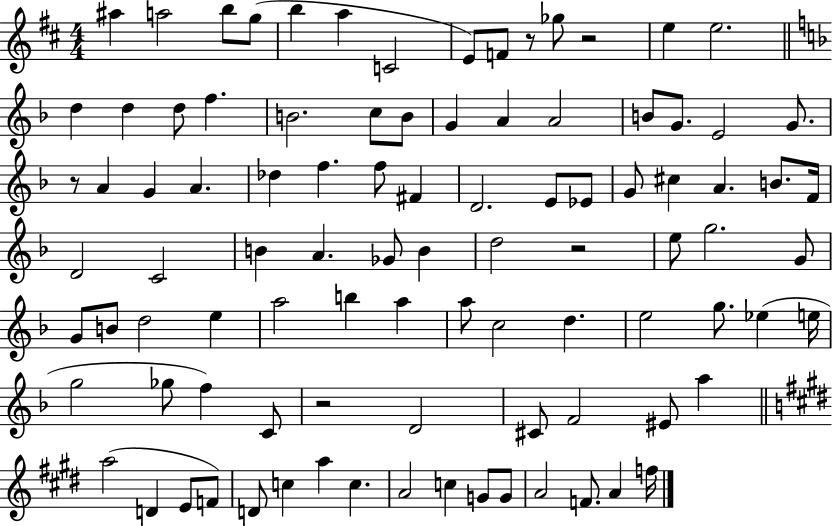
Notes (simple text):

A#5/q A5/h B5/e G5/e B5/q A5/q C4/h E4/e F4/e R/e Gb5/e R/h E5/q E5/h. D5/q D5/q D5/e F5/q. B4/h. C5/e B4/e G4/q A4/q A4/h B4/e G4/e. E4/h G4/e. R/e A4/q G4/q A4/q. Db5/q F5/q. F5/e F#4/q D4/h. E4/e Eb4/e G4/e C#5/q A4/q. B4/e. F4/s D4/h C4/h B4/q A4/q. Gb4/e B4/q D5/h R/h E5/e G5/h. G4/e G4/e B4/e D5/h E5/q A5/h B5/q A5/q A5/e C5/h D5/q. E5/h G5/e. Eb5/q E5/s G5/h Gb5/e F5/q C4/e R/h D4/h C#4/e F4/h E#4/e A5/q A5/h D4/q E4/e F4/e D4/e C5/q A5/q C5/q. A4/h C5/q G4/e G4/e A4/h F4/e. A4/q F5/s